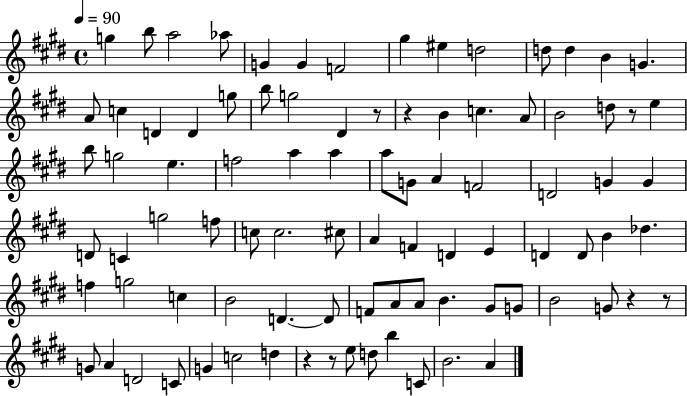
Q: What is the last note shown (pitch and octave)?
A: A4